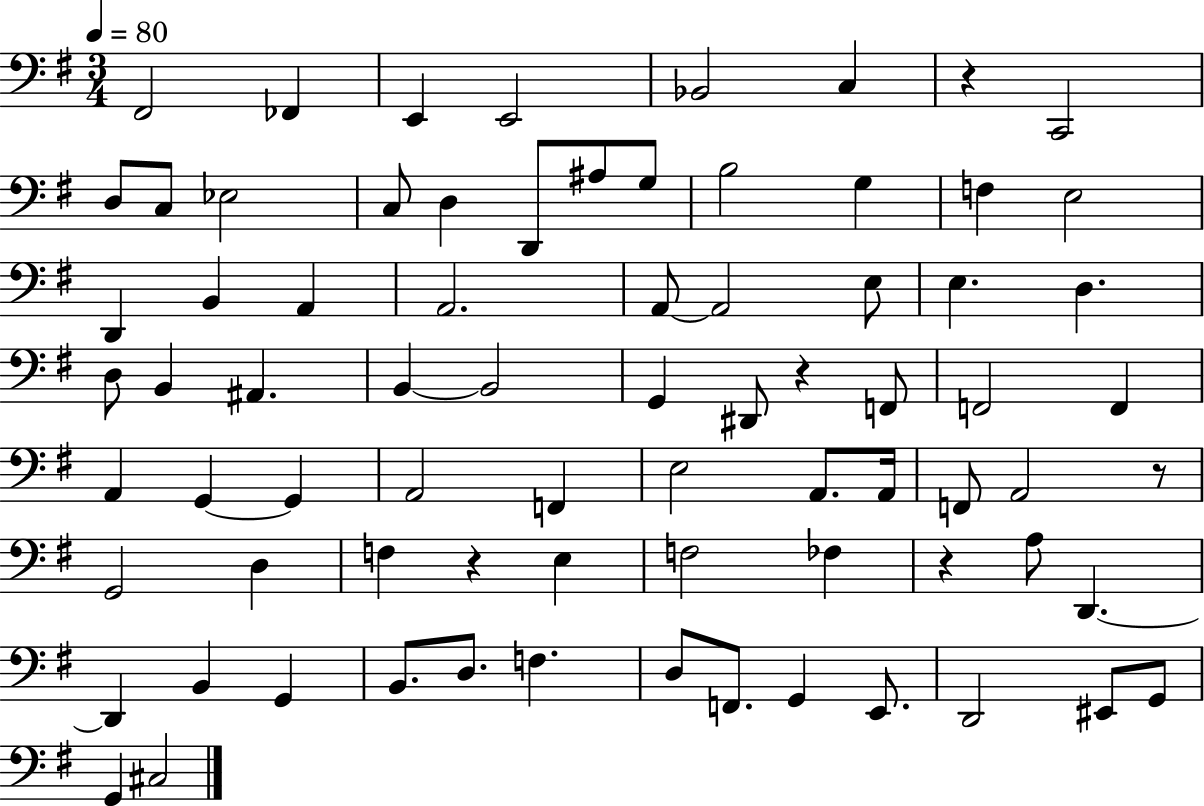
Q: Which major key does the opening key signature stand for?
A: G major